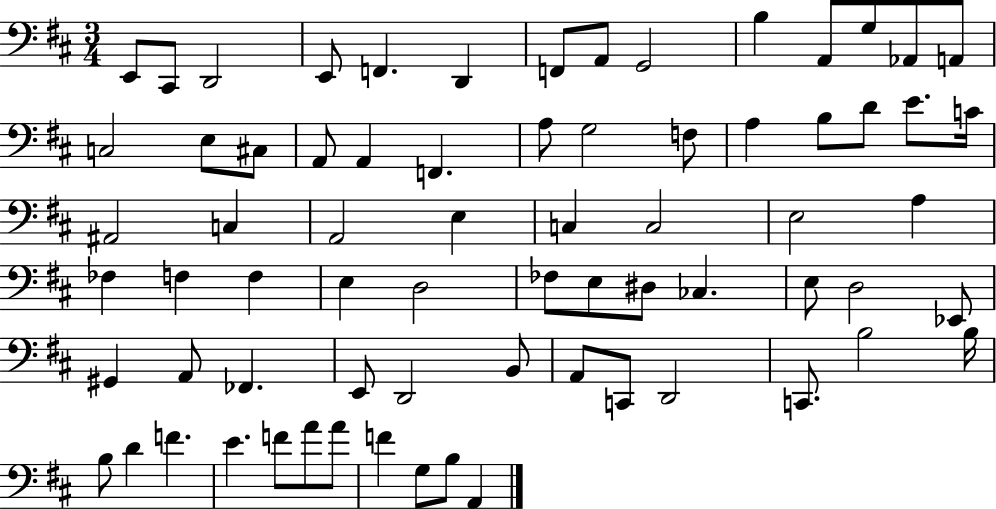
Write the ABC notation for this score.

X:1
T:
M:3/4
L:1/8
K:D clef=bass
E,, C,, D,,4 | E,, =F,,3 D,,2 | =F,, A,, G,,4 | B,2 A,, G, _A,, =A,, |
=C,4 E, ^C, | A,, A,,2 =F,,3 | A, G,4 =F, | A,2 B, D E3/2 =C/2 |
^A,,4 =C,2 | A,,4 E,2 | =C,2 =C,4 | E,4 A,2 |
_F,2 =F,2 =F,2 | E,2 D,4 | _F, E, ^D, _C,3 | E, D,4 _E,, |
^G,,2 A,, _F,,3 | E,, D,,4 B,, | A,, =C,, D,,4 | =C,,3/2 B,4 B,/2 |
B, D2 =F3 | E3 =F A A | =F2 G, B, A,,2 |]